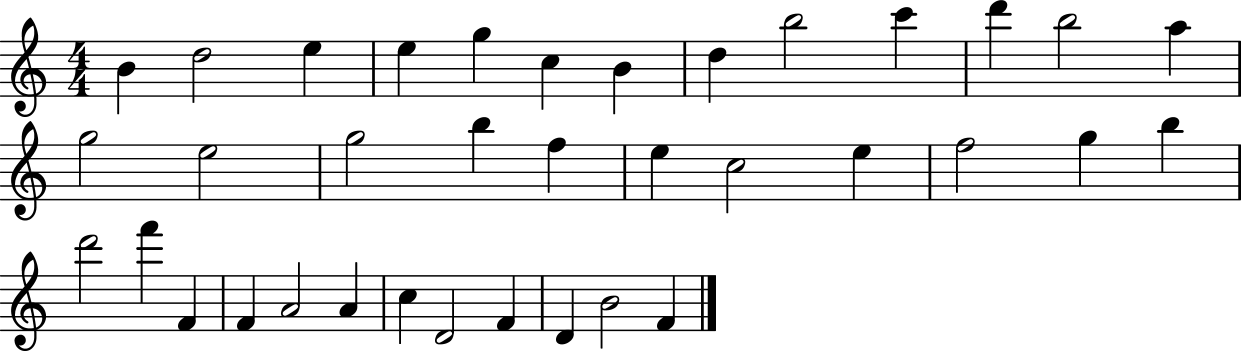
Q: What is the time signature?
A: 4/4